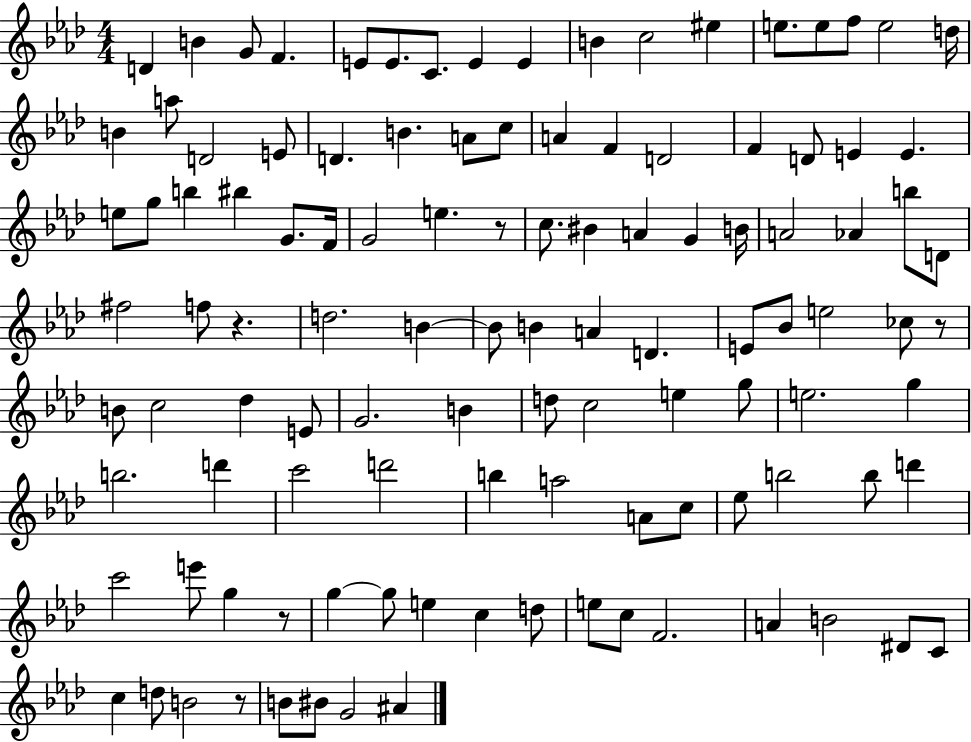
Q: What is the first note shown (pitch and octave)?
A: D4